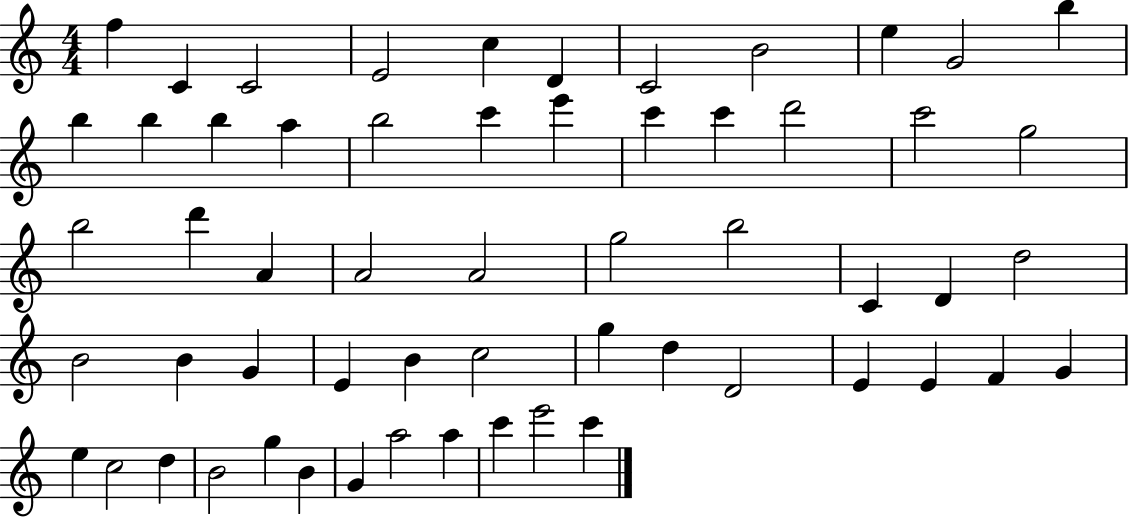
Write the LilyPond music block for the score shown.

{
  \clef treble
  \numericTimeSignature
  \time 4/4
  \key c \major
  f''4 c'4 c'2 | e'2 c''4 d'4 | c'2 b'2 | e''4 g'2 b''4 | \break b''4 b''4 b''4 a''4 | b''2 c'''4 e'''4 | c'''4 c'''4 d'''2 | c'''2 g''2 | \break b''2 d'''4 a'4 | a'2 a'2 | g''2 b''2 | c'4 d'4 d''2 | \break b'2 b'4 g'4 | e'4 b'4 c''2 | g''4 d''4 d'2 | e'4 e'4 f'4 g'4 | \break e''4 c''2 d''4 | b'2 g''4 b'4 | g'4 a''2 a''4 | c'''4 e'''2 c'''4 | \break \bar "|."
}